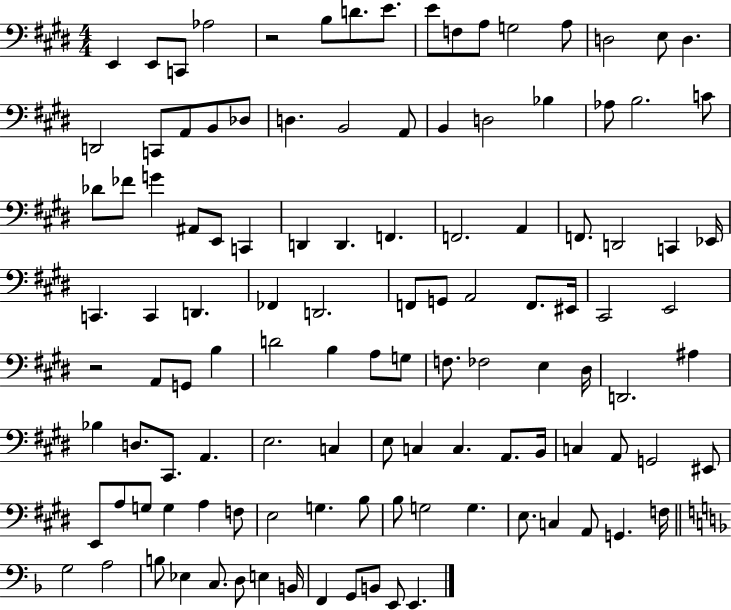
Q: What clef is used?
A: bass